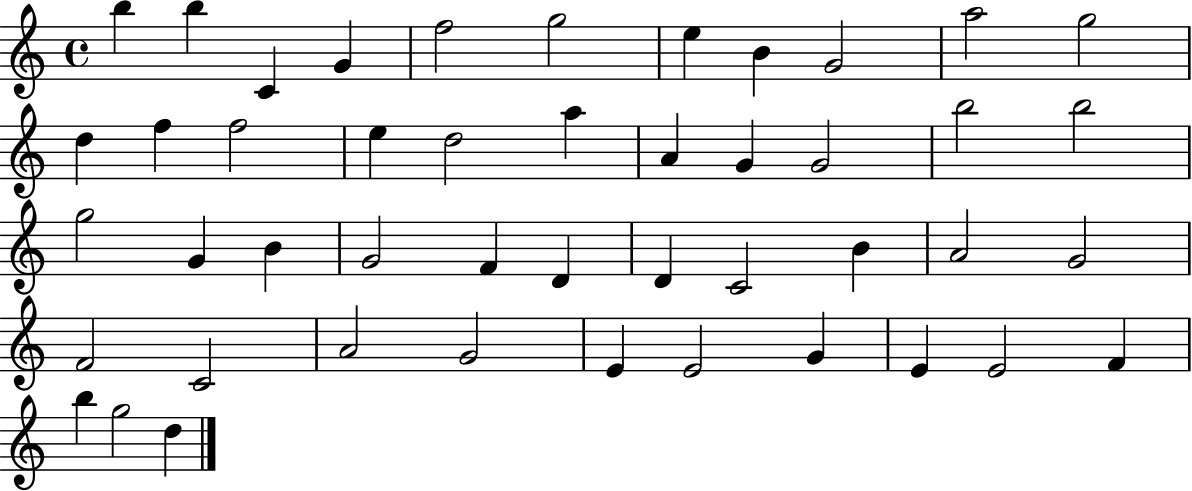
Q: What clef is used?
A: treble